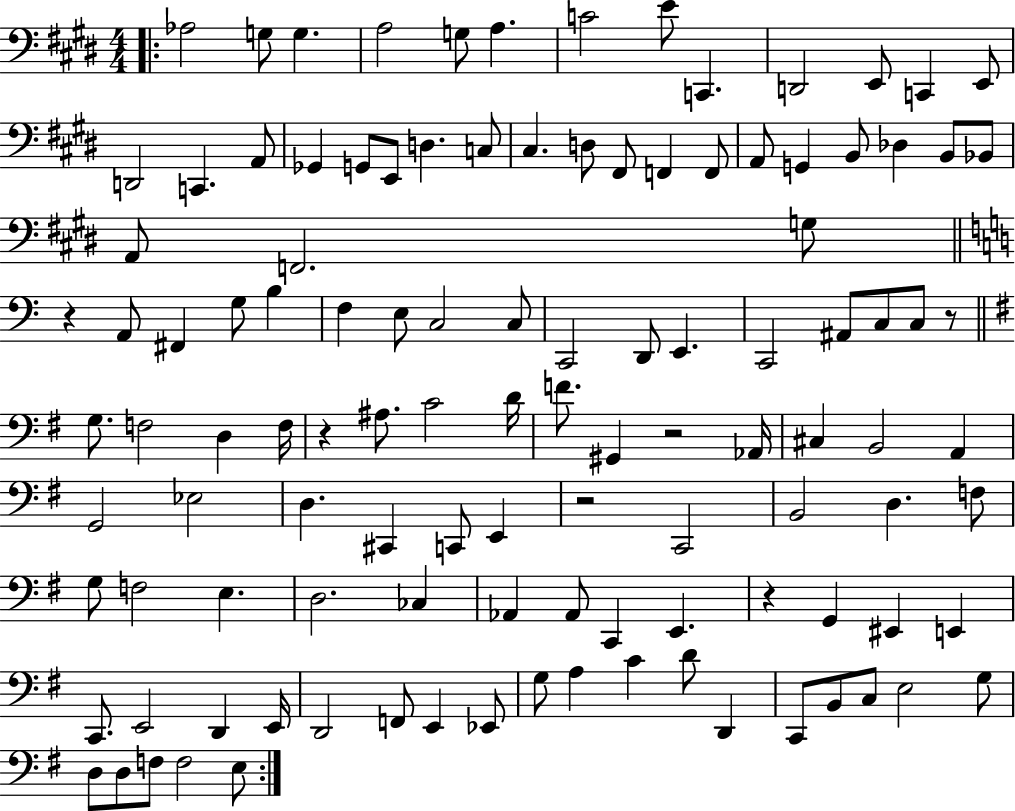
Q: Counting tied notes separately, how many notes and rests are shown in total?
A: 114